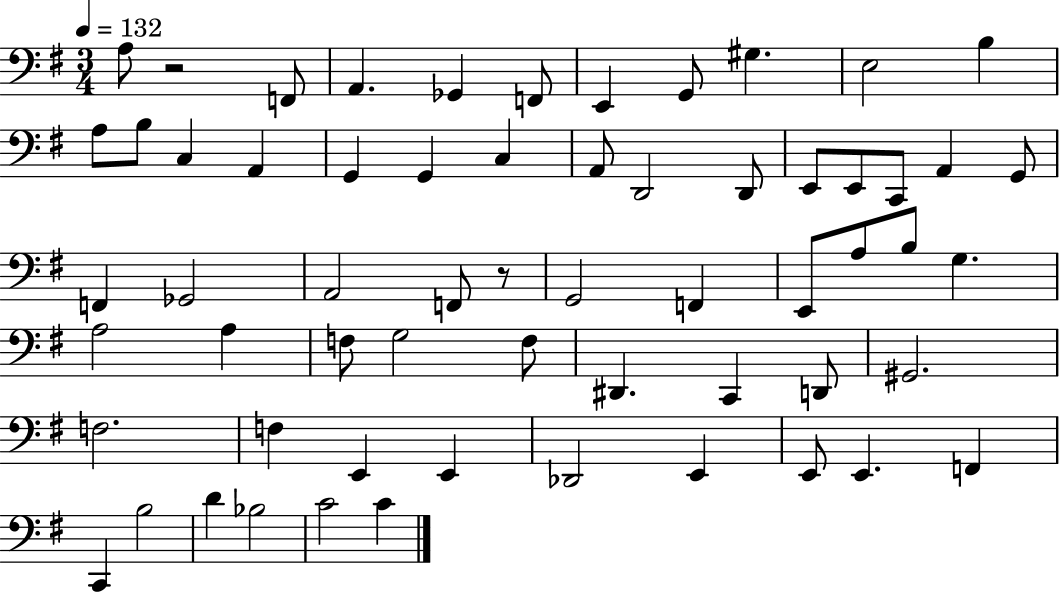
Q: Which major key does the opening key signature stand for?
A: G major